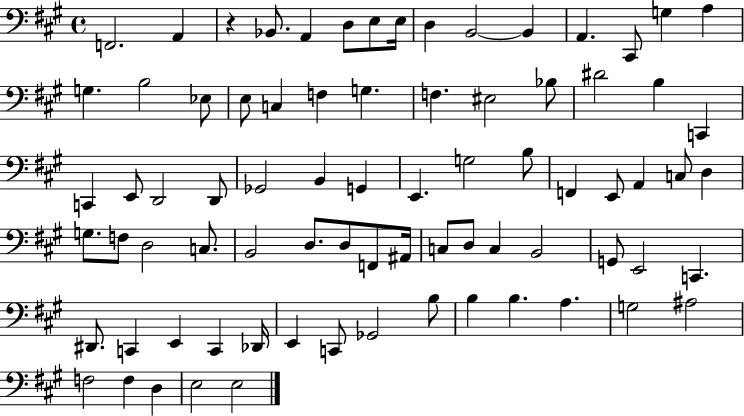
{
  \clef bass
  \time 4/4
  \defaultTimeSignature
  \key a \major
  f,2. a,4 | r4 bes,8. a,4 d8 e8 e16 | d4 b,2~ b,4 | a,4. cis,8 g4 a4 | \break g4. b2 ees8 | e8 c4 f4 g4. | f4. eis2 bes8 | dis'2 b4 c,4 | \break c,4 e,8 d,2 d,8 | ges,2 b,4 g,4 | e,4. g2 b8 | f,4 e,8 a,4 c8 d4 | \break g8. f8 d2 c8. | b,2 d8. d8 f,8 ais,16 | c8 d8 c4 b,2 | g,8 e,2 c,4. | \break dis,8. c,4 e,4 c,4 des,16 | e,4 c,8 ges,2 b8 | b4 b4. a4. | g2 ais2 | \break f2 f4 d4 | e2 e2 | \bar "|."
}